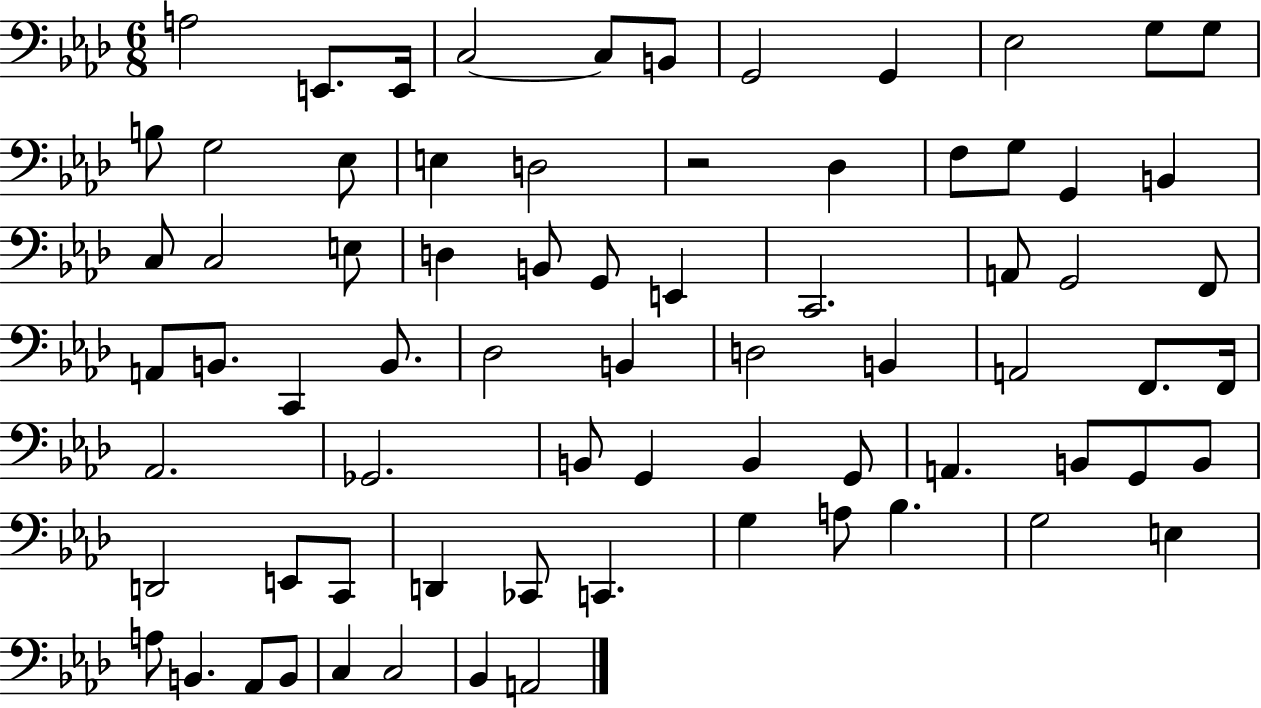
X:1
T:
M:6/8
L:1/8
K:Ab clef=bass
=A,4 =E,,3/2 =E,,/2 | C,4- C, =B,, | G,,4 G,,2 | E,4 G, G, |
=B, G,4 E, | =E,2 =D,4 | z4 D,2 | F, G, G,,2 =B,,2 |
C, C,4 =E, | =D,2 =B,, G,, =E,,2 | C,,6 | =A,, G,,4 F,, |
=A,, =B,,3/2 C,,2 =B,,3/2 | D,4 =B,,2 | =D,4 =B,,2 | =A,,4 F,,3/2 F,,/2 |
A,,6 | _G,,6 | =B,, G,,2 =B,,2 G,, | =A,,3 =B,, G,, =B,, |
=D,,4 =E,, C,, | =D,,2 _C,, =C,,3 | G,2 =A, B,3 | G,4 =E,2 |
=A, =B,,3 _A,, =B,, | C,2 C,4 | B,,2 =A,,4 |]